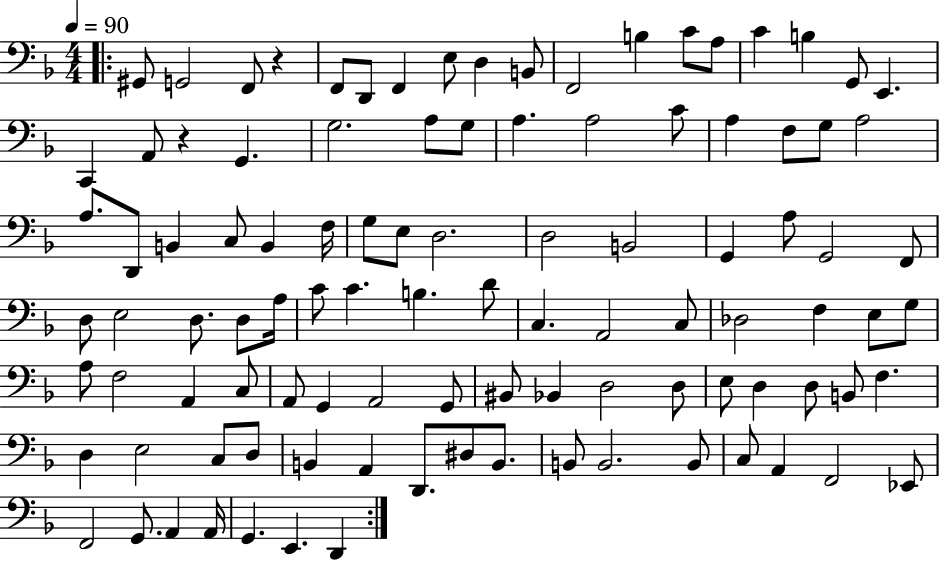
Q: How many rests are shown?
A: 2